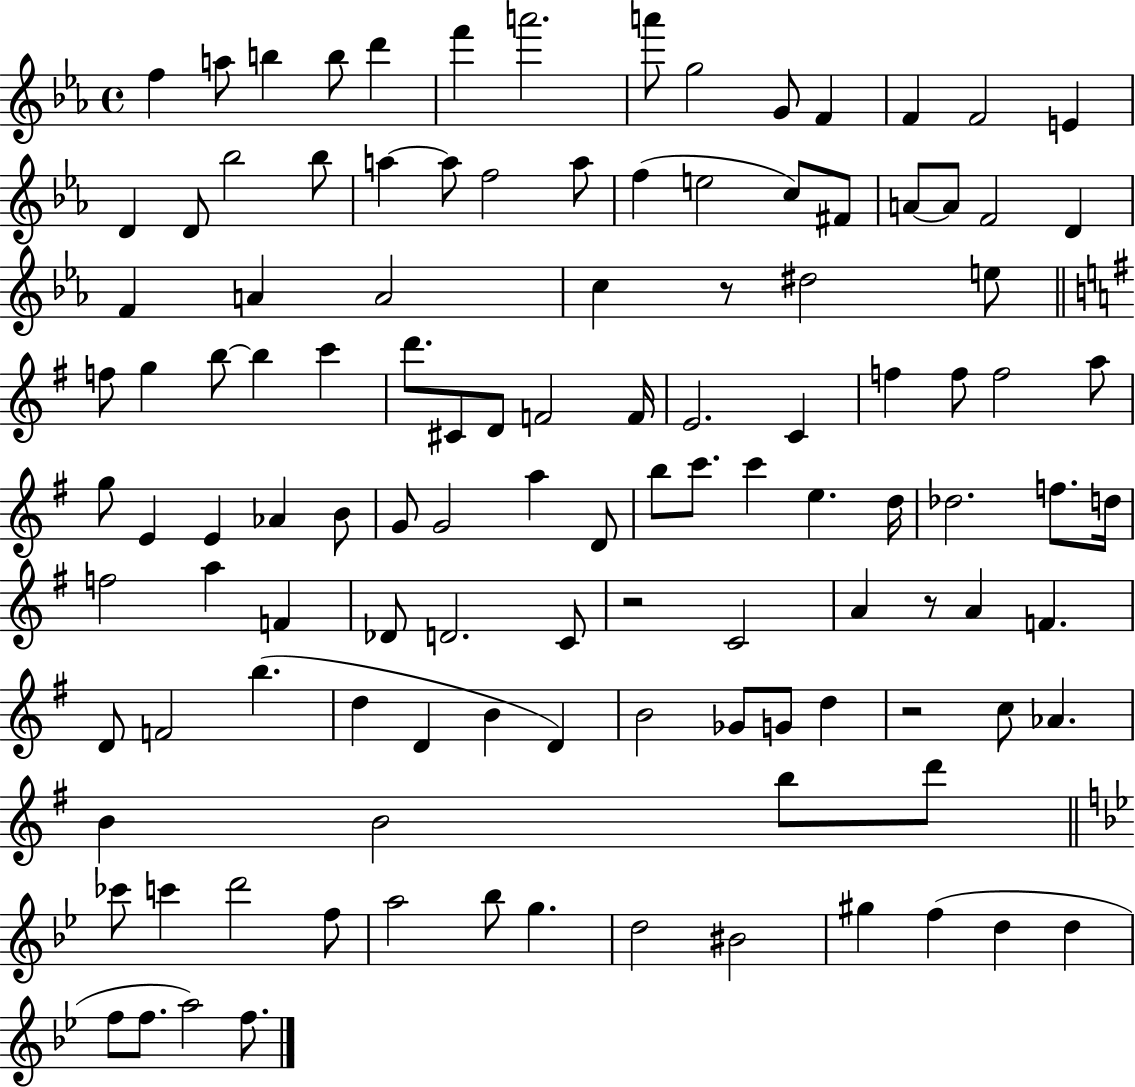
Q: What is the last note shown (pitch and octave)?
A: F5